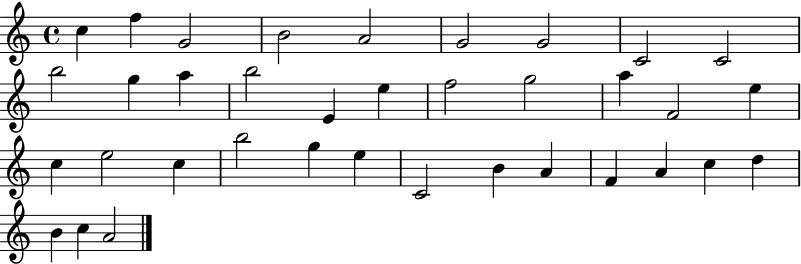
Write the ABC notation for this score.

X:1
T:
M:C
L:1/8
K:C
c2 f2 G4 | B4 A4 | G4 G4 | C4 C4 |
b4 g2 a2 | b4 E2 e2 | f4 g4 | a2 F4 e2 |
c2 e4 c2 | b4 g2 e2 | C4 B2 A2 | F2 A2 c2 d2 |
B2 c2 A4 |]